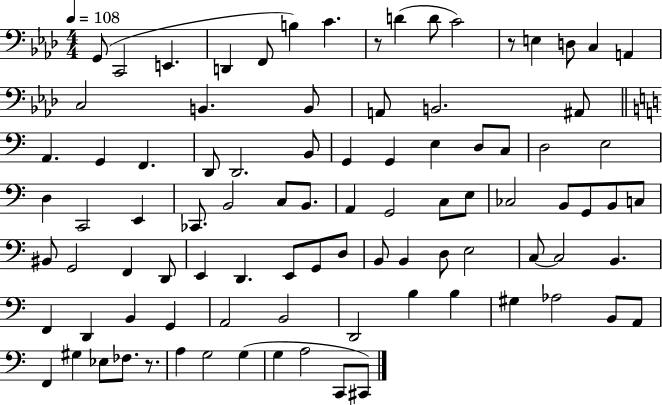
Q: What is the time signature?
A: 4/4